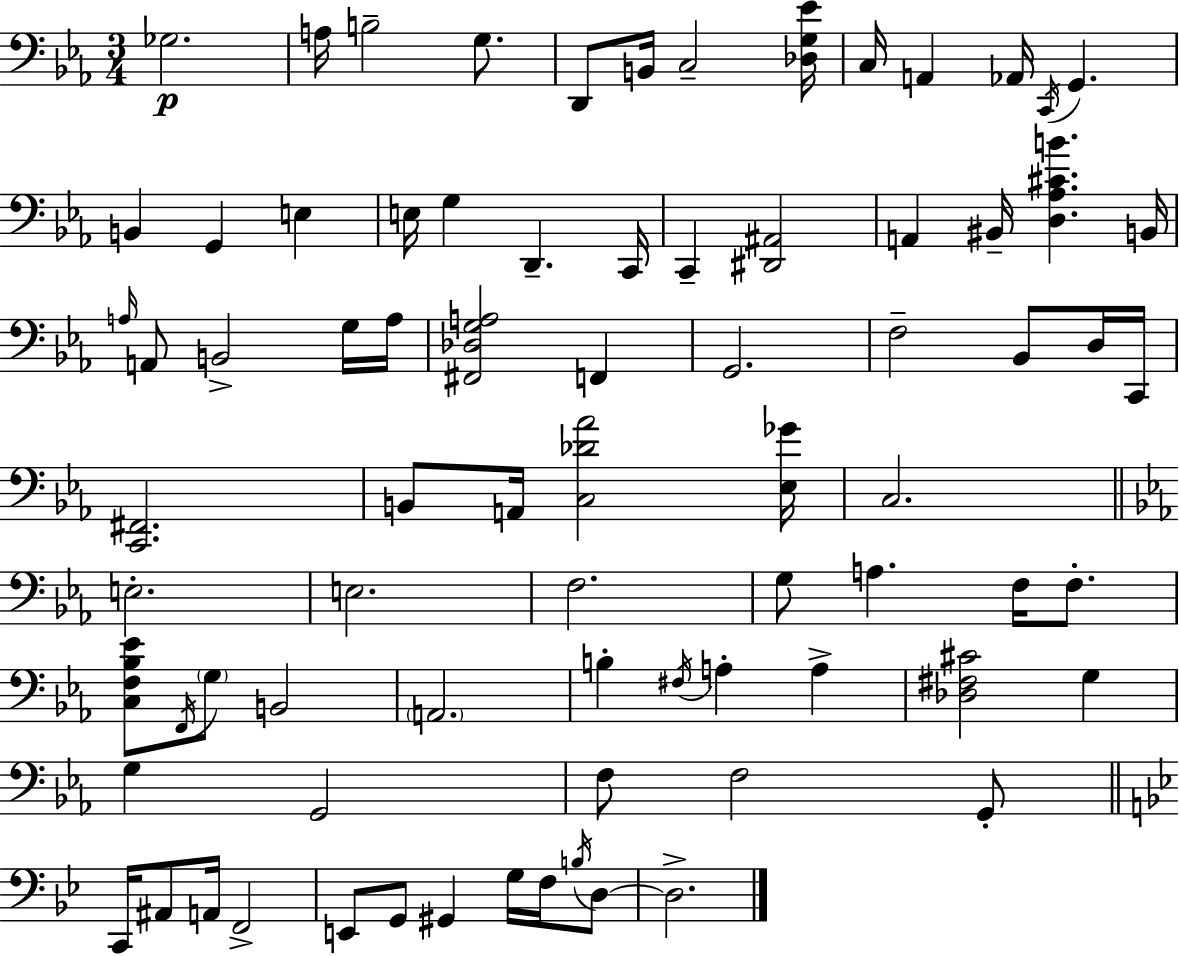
X:1
T:
M:3/4
L:1/8
K:Eb clef=bass
!p!_G,6 | =A,/2 !tenuto!=B,4 G,3/2 | D,, =B,,/2 !tenuto!C,4 [_D,G,E]/2 | C,/2 =A,,2 _A,,/2 {/C,,/2} G,,3 |
=B,,2 G,,2 =E,2 | =E,/2 G,2 !tenuto!D,,3 C,,/2 | !tenuto!C,,2 [^D,,^A,,]4 | =A,,2 !tenuto!^B,,/2 [D,_A,^C=B]3 =B,,/2 |
{=A,/2} =A,, !accent!=B,,4 G,/2 =A,/2 | [^F,,_D,G,=A,]4 =F,,2 | G,,6 | !tenuto!F,4 B,, D,/2 C,,/2 |
[C,,^F,,]6 | =B,, =A,,/2 [C,_D_A]4 [E,_G]/2 | C,6 ||
K:Cm clef=bass
.=E,6 | =E,6 | F,6 | G, =A,3 F,/2 .F,3/2 |
[C,F,B,E] {/F,,/2} G, =B,,4 | =A,,6 | .=B,2 {/^F,/2} .=A,2 !accent!=A,2 | [_D,^F,^C]4 G,2 |
G,2 G,,4 | F, F,4 .G,, ||
K:Gm clef=bass
C,,/2 ^A,, =A,,/2 !accent!F,,4 | =E,, G,, ^G,,2 =G,/2 F,/2 {/=B,/2} D,- | !accent!D,6 |]